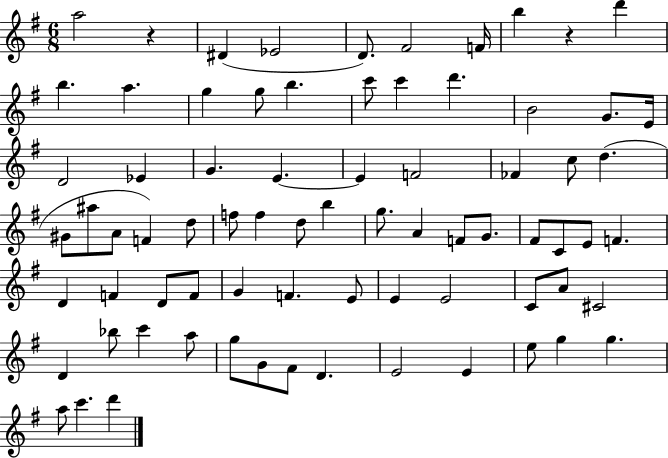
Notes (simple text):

A5/h R/q D#4/q Eb4/h D4/e. F#4/h F4/s B5/q R/q D6/q B5/q. A5/q. G5/q G5/e B5/q. C6/e C6/q D6/q. B4/h G4/e. E4/s D4/h Eb4/q G4/q. E4/q. E4/q F4/h Fb4/q C5/e D5/q. G#4/e A#5/e A4/e F4/q D5/e F5/e F5/q D5/e B5/q G5/e. A4/q F4/e G4/e. F#4/e C4/e E4/e F4/q. D4/q F4/q D4/e F4/e G4/q F4/q. E4/e E4/q E4/h C4/e A4/e C#4/h D4/q Bb5/e C6/q A5/e G5/e G4/e F#4/e D4/q. E4/h E4/q E5/e G5/q G5/q. A5/e C6/q. D6/q